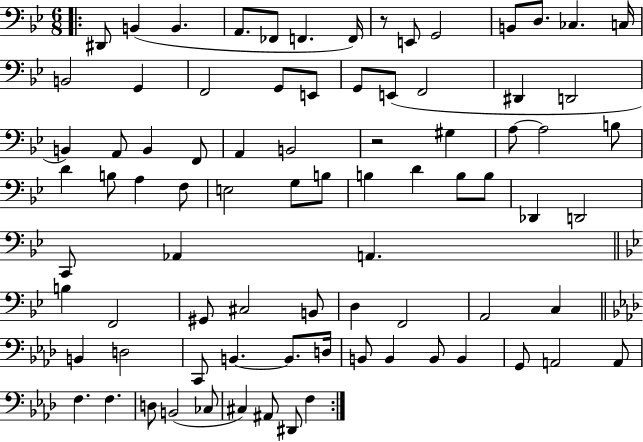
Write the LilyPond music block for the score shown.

{
  \clef bass
  \numericTimeSignature
  \time 6/8
  \key bes \major
  \repeat volta 2 { \bar ".|:" dis,8 b,4( b,4. | a,8. fes,8 f,4. f,16) | r8 e,8 g,2 | b,8 d8. ces4. c16 | \break b,2 g,4 | f,2 g,8 e,8 | g,8 e,8( f,2 | dis,4 d,2 | \break b,4) a,8 b,4 f,8 | a,4 b,2 | r2 gis4 | a8~ a2 b8 | \break d'4 b8 a4 f8 | e2 g8 b8 | b4 d'4 b8 b8 | des,4 d,2 | \break c,8 aes,4 a,4. | \bar "||" \break \key g \minor b4 f,2 | gis,8 cis2 b,8 | d4 f,2 | a,2 c4 | \break \bar "||" \break \key aes \major b,4 d2 | c,8 b,4.~ b,8. d16 | b,8 b,4 b,8 b,4 | g,8 a,2 a,8 | \break f4. f4. | d8 b,2( ces8 | cis4) ais,8 dis,8 f4 | }
}